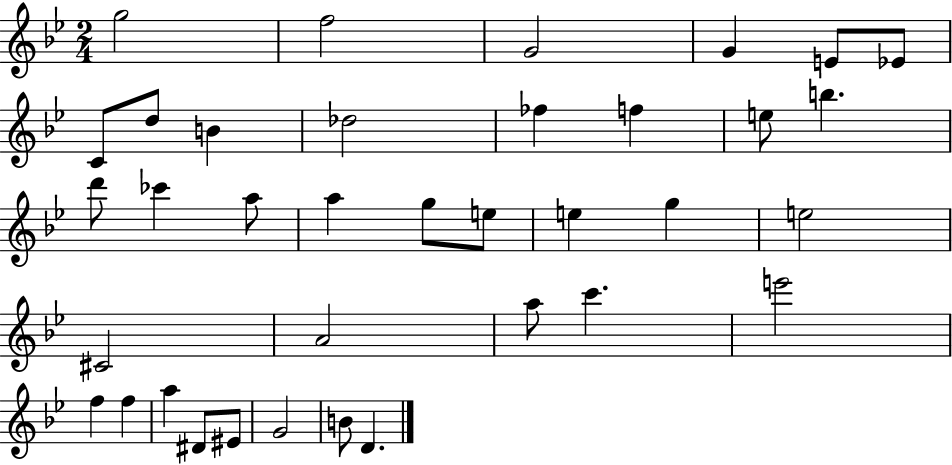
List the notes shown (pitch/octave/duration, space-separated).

G5/h F5/h G4/h G4/q E4/e Eb4/e C4/e D5/e B4/q Db5/h Fb5/q F5/q E5/e B5/q. D6/e Cb6/q A5/e A5/q G5/e E5/e E5/q G5/q E5/h C#4/h A4/h A5/e C6/q. E6/h F5/q F5/q A5/q D#4/e E#4/e G4/h B4/e D4/q.